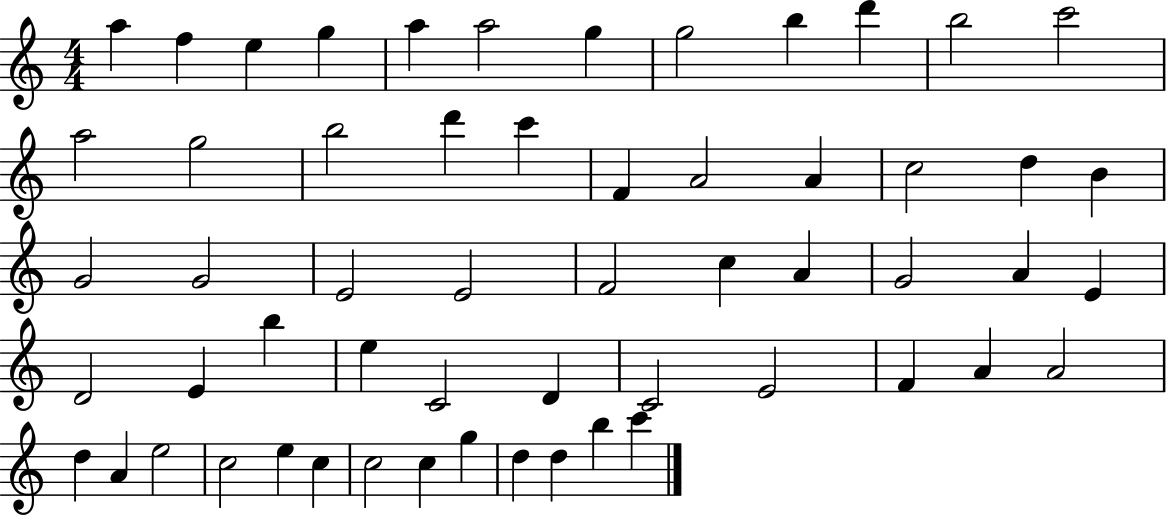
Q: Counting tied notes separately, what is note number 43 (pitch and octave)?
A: A4